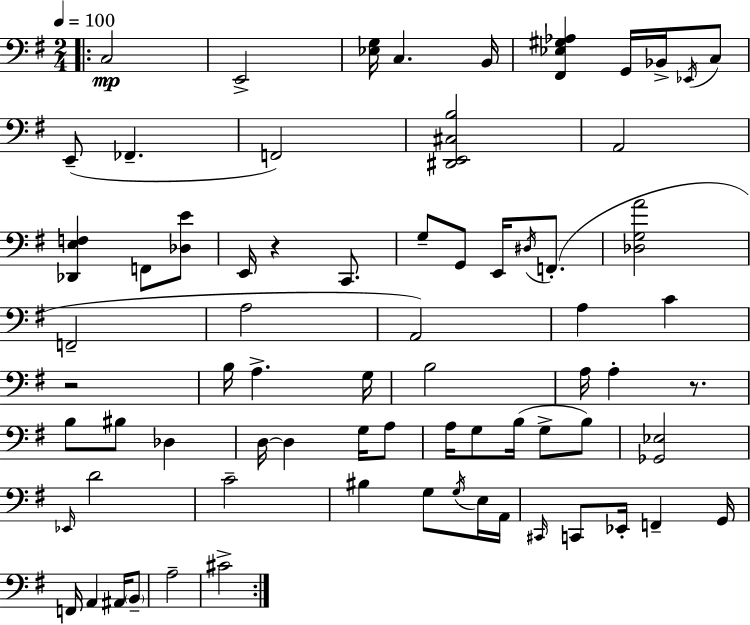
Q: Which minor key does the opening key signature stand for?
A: E minor